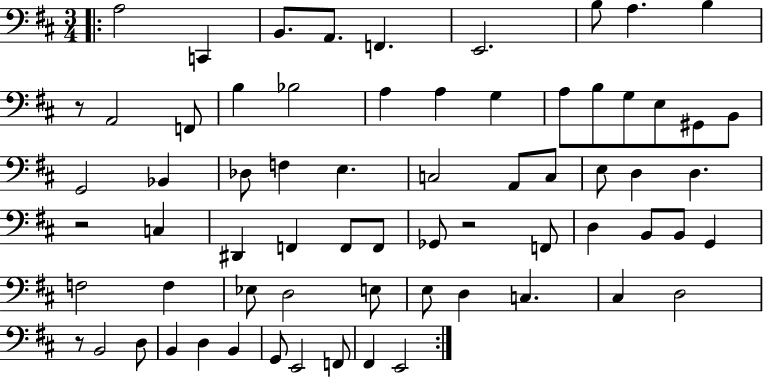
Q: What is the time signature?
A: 3/4